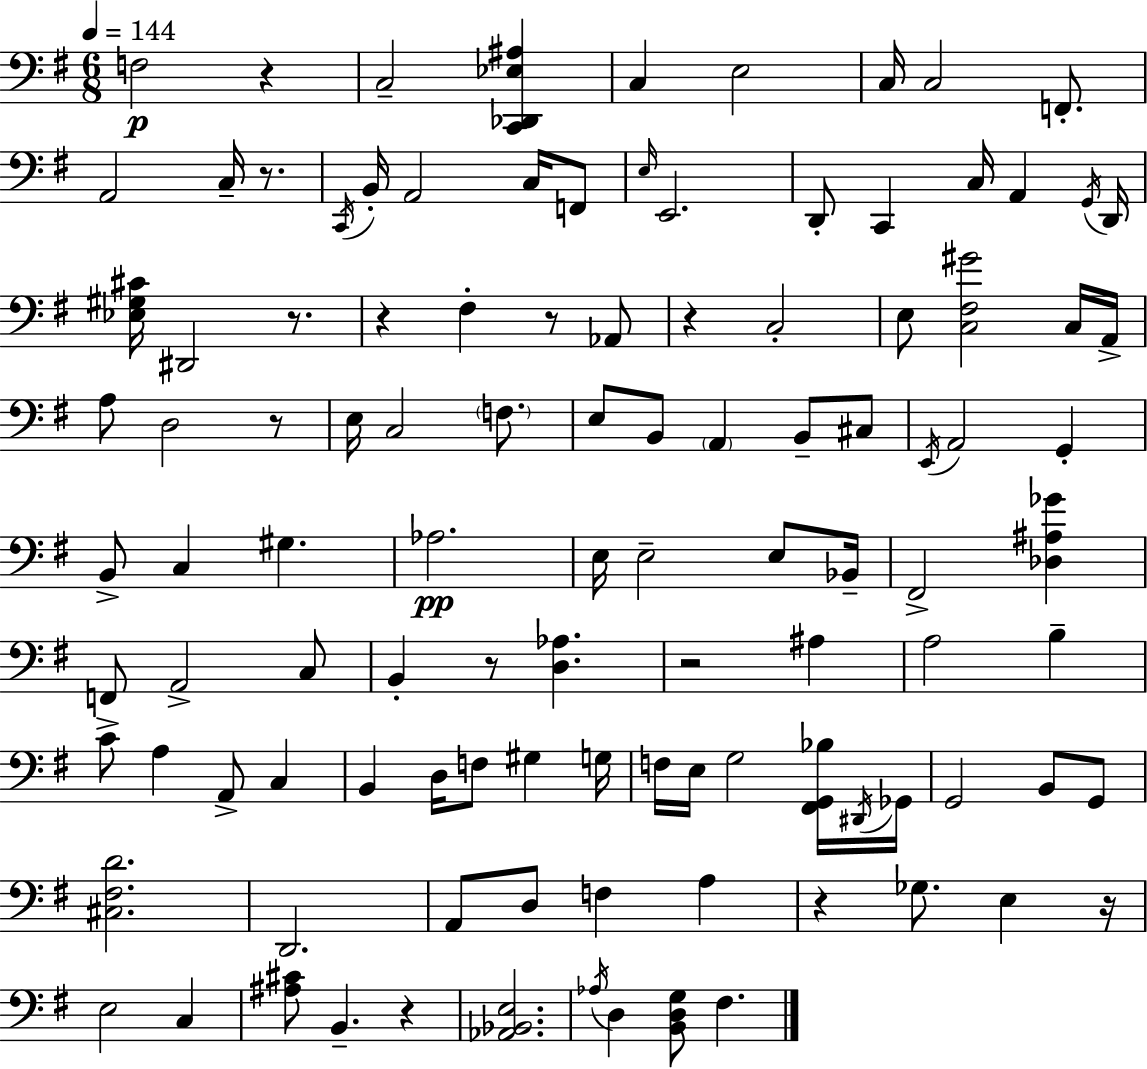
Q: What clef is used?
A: bass